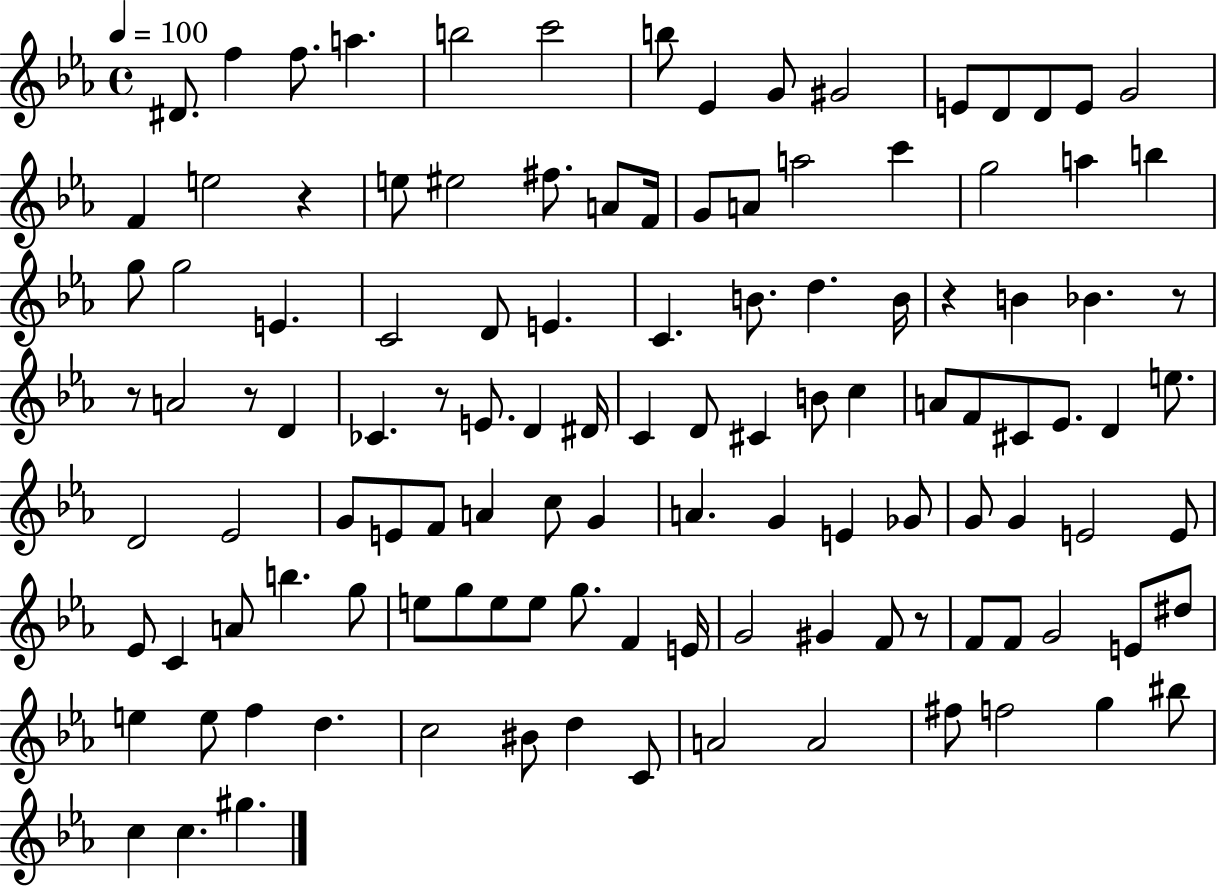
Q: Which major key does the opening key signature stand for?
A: Eb major